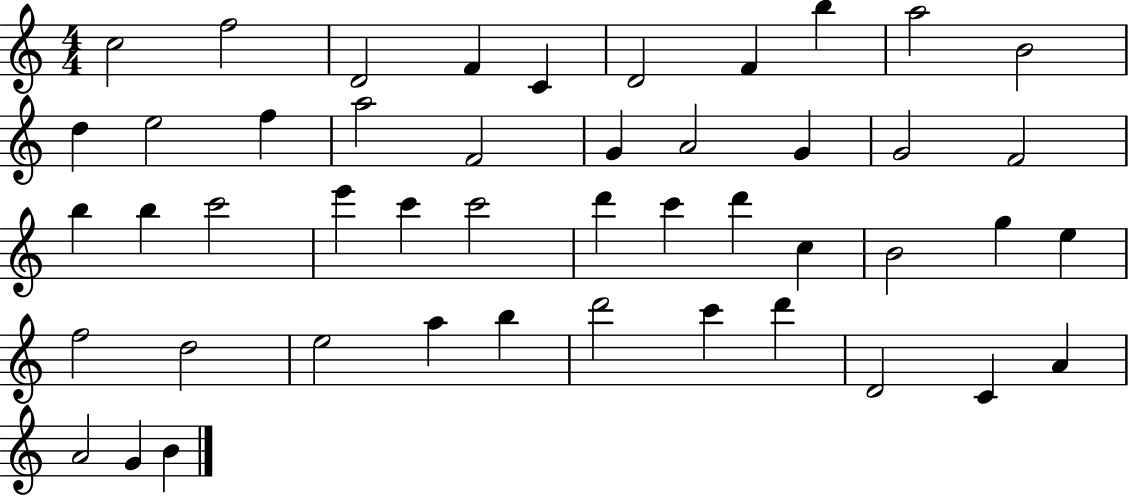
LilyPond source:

{
  \clef treble
  \numericTimeSignature
  \time 4/4
  \key c \major
  c''2 f''2 | d'2 f'4 c'4 | d'2 f'4 b''4 | a''2 b'2 | \break d''4 e''2 f''4 | a''2 f'2 | g'4 a'2 g'4 | g'2 f'2 | \break b''4 b''4 c'''2 | e'''4 c'''4 c'''2 | d'''4 c'''4 d'''4 c''4 | b'2 g''4 e''4 | \break f''2 d''2 | e''2 a''4 b''4 | d'''2 c'''4 d'''4 | d'2 c'4 a'4 | \break a'2 g'4 b'4 | \bar "|."
}